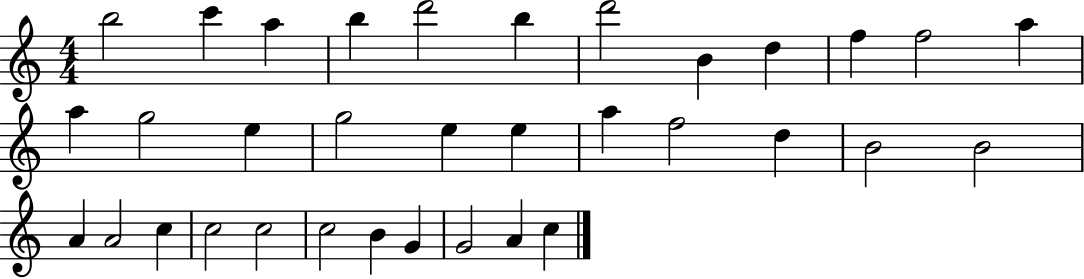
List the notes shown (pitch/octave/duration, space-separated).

B5/h C6/q A5/q B5/q D6/h B5/q D6/h B4/q D5/q F5/q F5/h A5/q A5/q G5/h E5/q G5/h E5/q E5/q A5/q F5/h D5/q B4/h B4/h A4/q A4/h C5/q C5/h C5/h C5/h B4/q G4/q G4/h A4/q C5/q